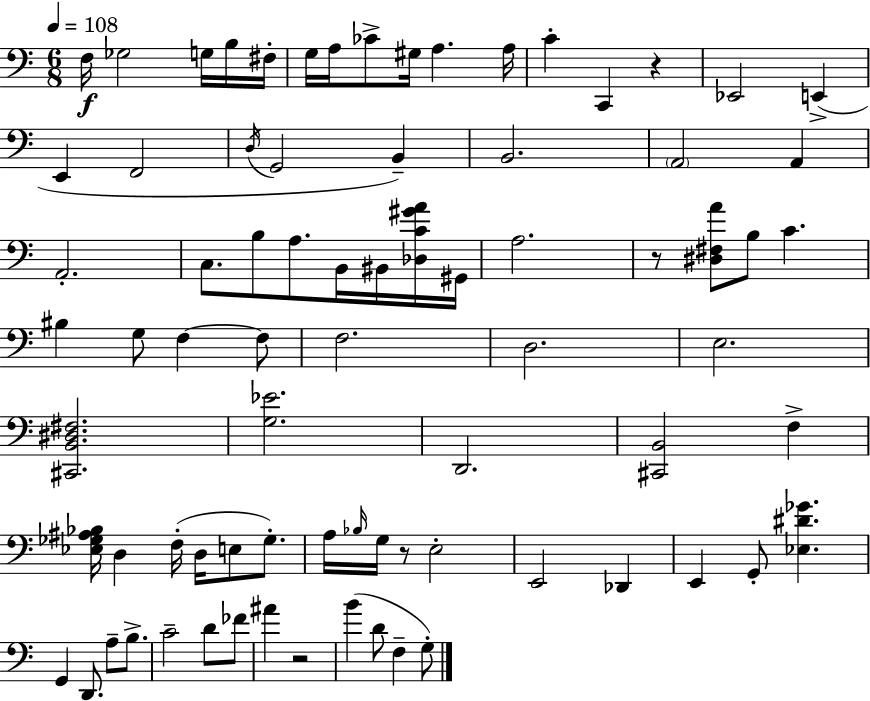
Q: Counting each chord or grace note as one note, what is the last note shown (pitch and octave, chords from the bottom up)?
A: G3